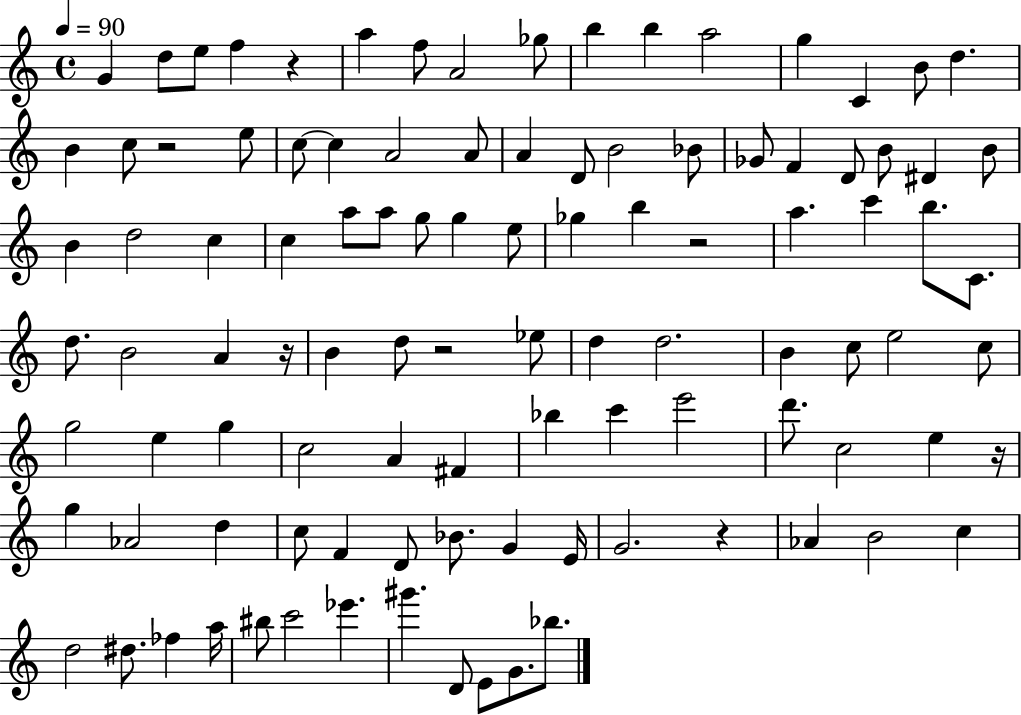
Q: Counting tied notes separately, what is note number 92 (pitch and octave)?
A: G#6